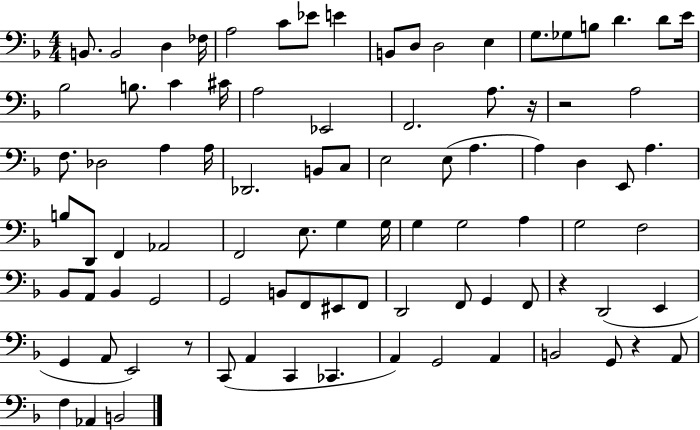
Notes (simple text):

B2/e. B2/h D3/q Fb3/s A3/h C4/e Eb4/e E4/q B2/e D3/e D3/h E3/q G3/e. Gb3/e B3/e D4/q. D4/e E4/s Bb3/h B3/e. C4/q C#4/s A3/h Eb2/h F2/h. A3/e. R/s R/h A3/h F3/e. Db3/h A3/q A3/s Db2/h. B2/e C3/e E3/h E3/e A3/q. A3/q D3/q E2/e A3/q. B3/e D2/e F2/q Ab2/h F2/h E3/e. G3/q G3/s G3/q G3/h A3/q G3/h F3/h Bb2/e A2/e Bb2/q G2/h G2/h B2/e F2/e E#2/e F2/e D2/h F2/e G2/q F2/e R/q D2/h E2/q G2/q A2/e E2/h R/e C2/e A2/q C2/q Cb2/q. A2/q G2/h A2/q B2/h G2/e R/q A2/e F3/q Ab2/q B2/h